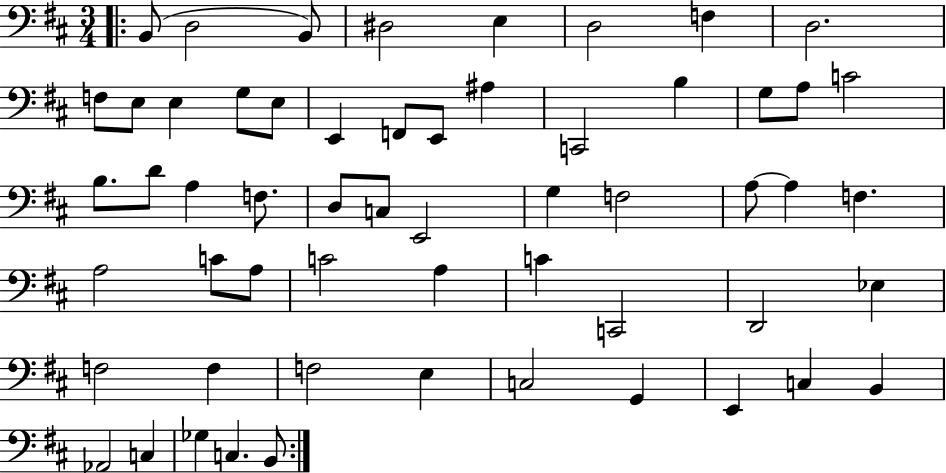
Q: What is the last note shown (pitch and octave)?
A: B2